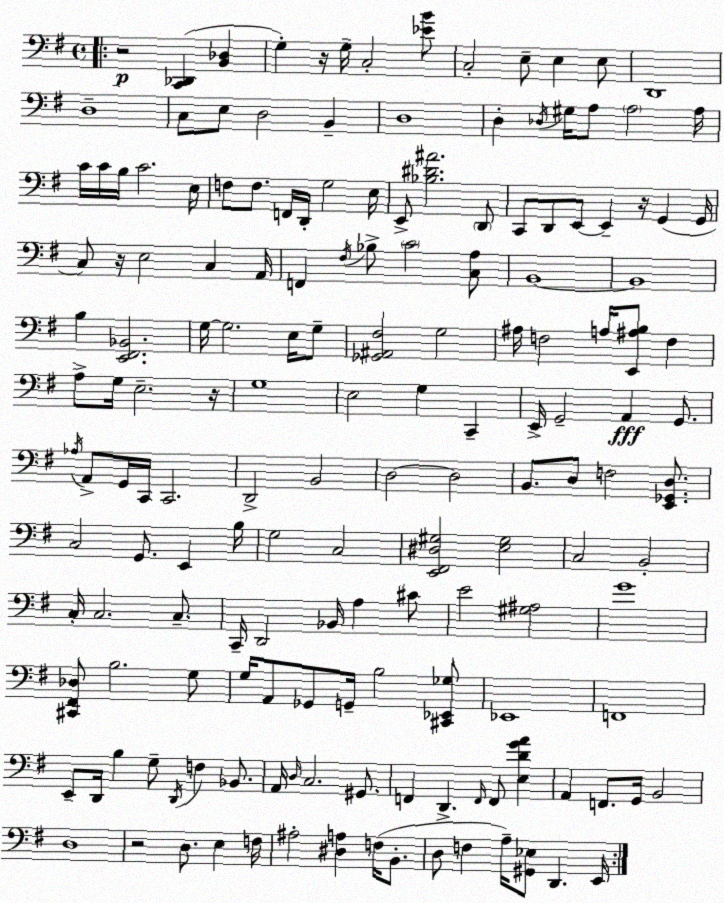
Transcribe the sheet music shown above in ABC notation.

X:1
T:
M:C
L:1/8
K:Em clef=bass
|: !p!z4 ([C,,_D,,]2 [B,,_D,]2 | .G,2) z/2 !tenuto!G,/2 .C,4 [_EB] | .C,4 !tenuto!E, E,2 E, | D,,8 |
!tenuto!D,8 | C, E, D,4 !tenuto!B,,2 | D,8 | .D,2 {/_D,/2} ^G,/2 A, A,4 A,/2 |
C/2 C/2 B,/2 C6 E,/2 | =F, =F,3/2 =F,,/2 .D,,/2 G,4 E,/2 | !accent!E,, [_B,^D^A]6 =D,, | C,, D,, E,,- !tenuto!E,,2 z/2 (G,,2 G,,/2 |
C,) z/2 E,4 C,2 A,,/2 | =F,,2 {/^F,/2} !accent!_B, C4 [C,A,] | B,,8- | B,,8 |
B,2 [E,,F,,_B,,]6 | G,/2- G,6 E,/2 !tenuto!G, | [_G,,^A,,F,]4 =G,4 | ^A,/2 =F,4 =A,/2 [E,,^A,B,] =F,2 |
!accent!A, G,/2 !tenuto!E,6 z/2 | G,8 | E,4 G,2 !tenuto!C,,2 | !accent!E,,/2 !tenuto!G,,4 !fff!A,,2 G,,3/2 |
{/_A,/2} !accent!=A,, G,,/2 C,,/2 C,,6 | !accent!D,,4 B,,4 | D,4- D,4 | B,,3/2 D, =F,4 [E,,_G,,D,]3/2 |
C,4 G,,3/2 E,,2 B,/2 | G,4 C,4 | [E,,F,,^D,^G,]4 [E,^G,]4 | C,4 .B,,4 |
.C,/2 C,6 !tenuto!C,3/2 | !tenuto!C,,/2 D,,4 _B,,/2 A,2 ^C | E4 [^G,^A,]4 | G8 |
[^C,,F,,_D,] B,6 G, | G,/2 A,, _G,, !tenuto!=G,,/2 B,4 [^C,,_E,,_G,] | _E,,8 | =F,,8 |
!tenuto!E,, D,,/2 B,2 !tenuto!G, {/D,,/2} =F,2 _B,,3/2 | A,,/2 {D,/2} C,6 ^G,,3/2 | =F,,2 !accent!D,,3 {=F,,/2} =F,, [E,DGA]2 | A,,2 =F,,3/2 G,,/2 B,,4 |
D,8 | z4 D,3/2 E,2 =F,/2 | .^A,4 [^D,=A,]2 (=F,/2 .B,,3/2 | D, =F,2 !tenuto!A,/2) [^G,,_E,] D,,3 =E,,/2 :|